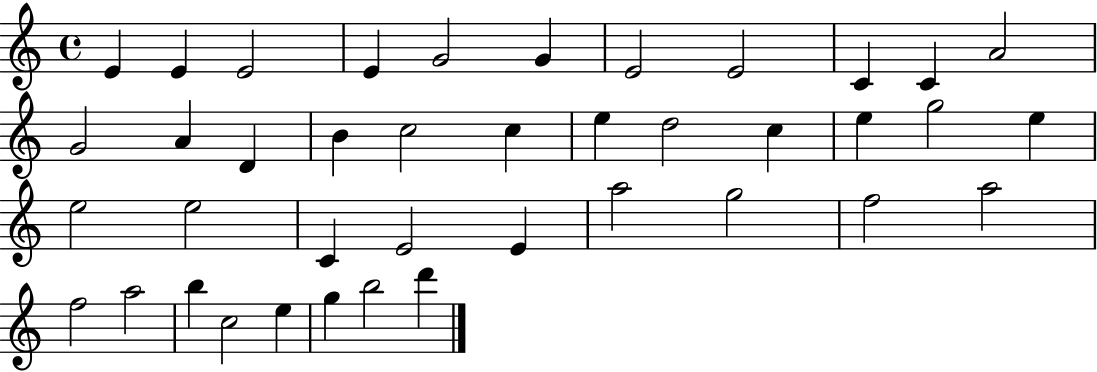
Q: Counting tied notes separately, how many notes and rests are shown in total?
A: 40